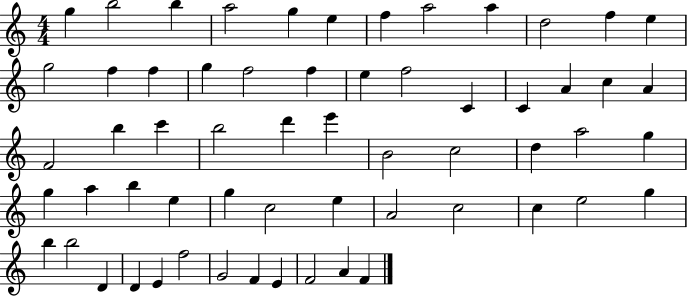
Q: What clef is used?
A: treble